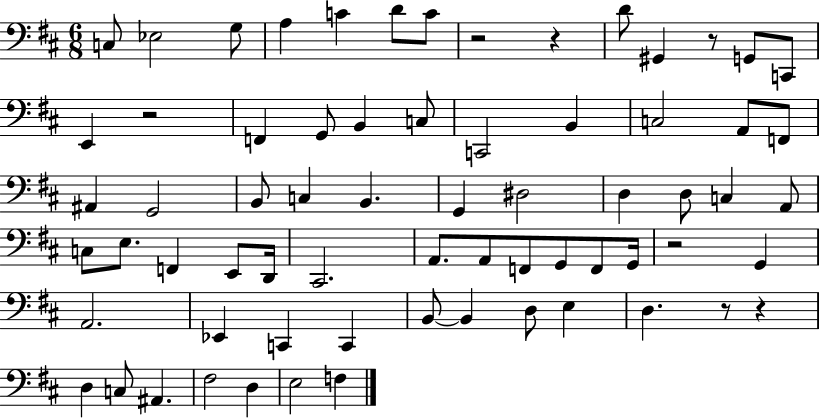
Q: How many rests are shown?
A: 7